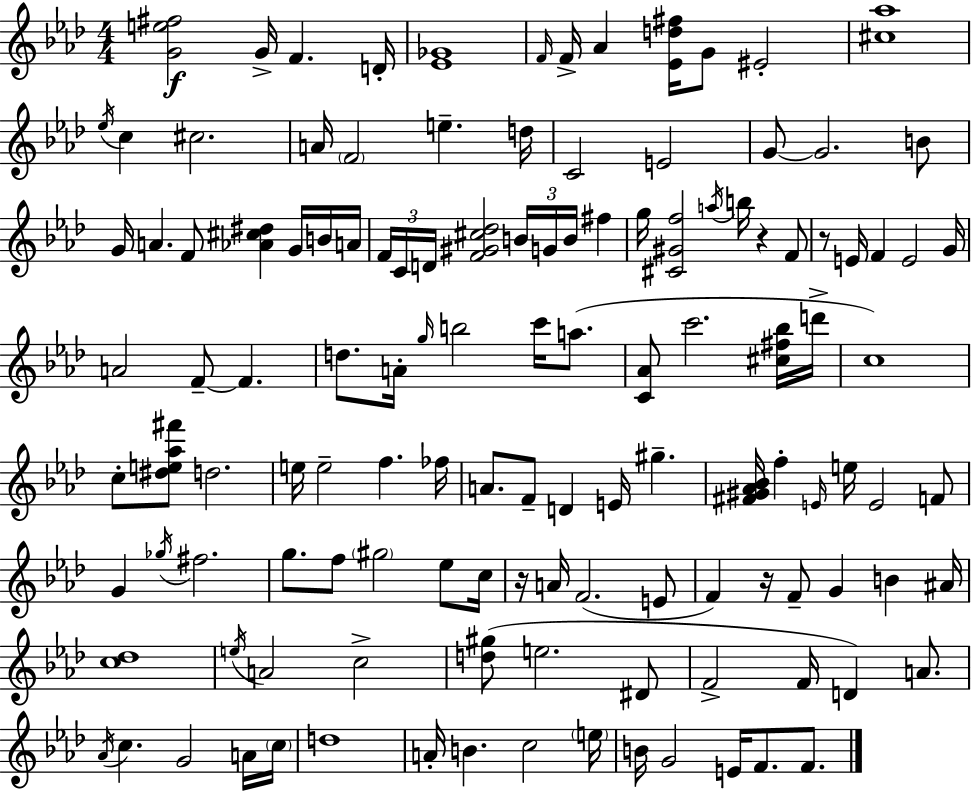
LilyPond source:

{
  \clef treble
  \numericTimeSignature
  \time 4/4
  \key f \minor
  <g' e'' fis''>2\f g'16-> f'4. d'16-. | <ees' ges'>1 | \grace { f'16 } f'16-> aes'4 <ees' d'' fis''>16 g'8 eis'2-. | <cis'' aes''>1 | \break \acciaccatura { ees''16 } c''4 cis''2. | a'16 \parenthesize f'2 e''4.-- d''16 | c'2 e'2 | g'8~ g'2. b'8 | \break g'16 a'4. f'8 <aes' cis'' dis''>4 g'16 b'16 a'16 | \tuplet 3/2 { f'16 c'16 d'16 } <f' gis' cis'' des''>2 \tuplet 3/2 { b'16 g'16 b'16 } fis''4 | g''16 <cis' gis' f''>2 \acciaccatura { a''16 } b''16 r4 f'8 | r8 e'16 f'4 e'2 g'16 | \break a'2 f'8--~ f'4. | d''8. a'16-. \grace { g''16 } b''2 c'''16 a''8.( | <c' aes'>8 c'''2. <cis'' fis'' bes''>16 d'''16-> | c''1) | \break c''8-. <dis'' e'' aes'' fis'''>8 d''2. | e''16 e''2-- f''4. fes''16 | a'8. f'8-- d'4 e'16 gis''4.-- | <fis' gis' aes' bes'>16 f''4-. \grace { e'16 } e''16 e'2 f'8 | \break g'4 \acciaccatura { ges''16 } fis''2. | g''8. f''8 \parenthesize gis''2 ees''8 c''16 | r16 a'16 f'2.( e'8 | f'4) r16 f'8-- g'4 b'4 ais'16 | \break <c'' des''>1 | \acciaccatura { e''16 } a'2 c''2-> | <d'' gis''>8( e''2. dis'8 | f'2-> f'16 d'4) a'8. | \break \acciaccatura { aes'16 } c''4. g'2 a'16 \parenthesize c''16 | d''1 | a'16-. b'4. c''2 \parenthesize e''16 | b'16 g'2 e'16 f'8. f'8. | \break \bar "|."
}